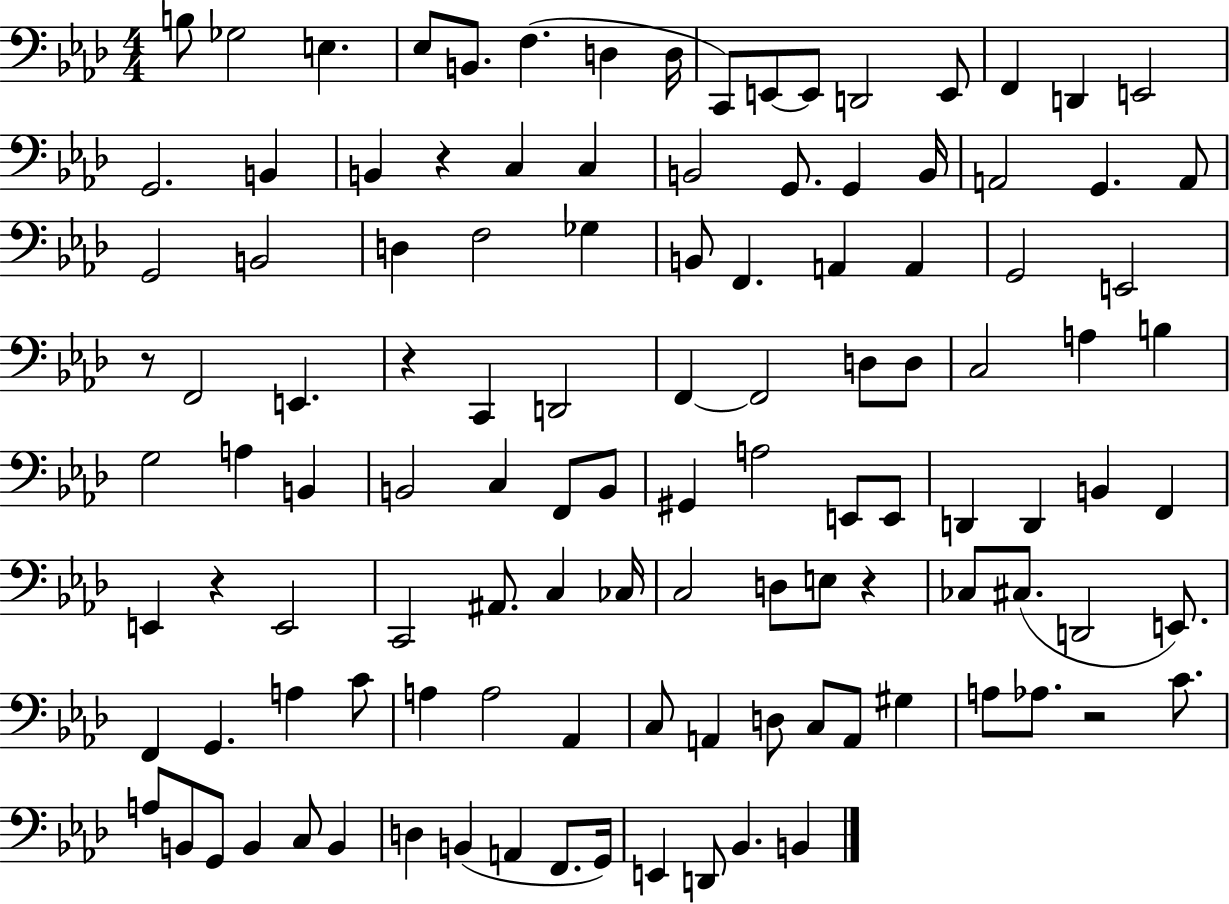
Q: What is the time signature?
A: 4/4